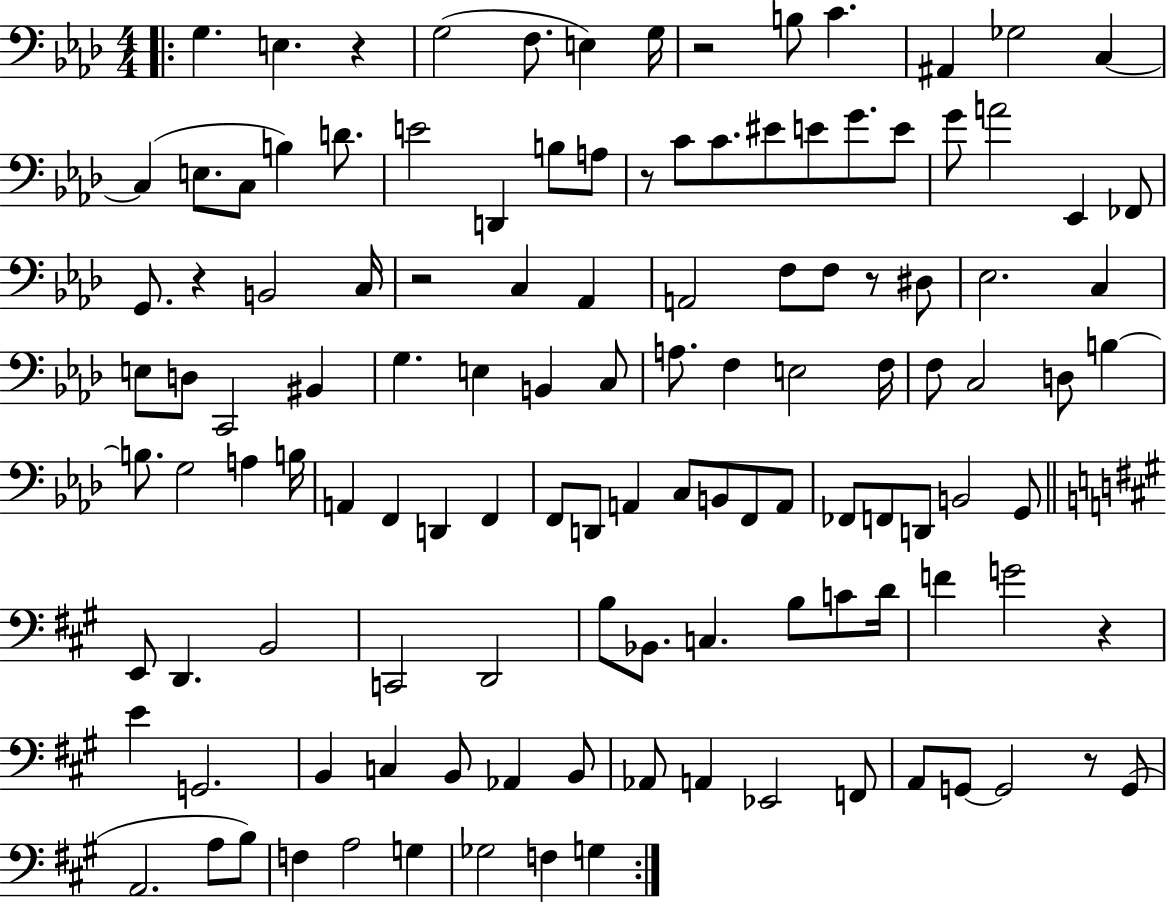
G3/q. E3/q. R/q G3/h F3/e. E3/q G3/s R/h B3/e C4/q. A#2/q Gb3/h C3/q C3/q E3/e. C3/e B3/q D4/e. E4/h D2/q B3/e A3/e R/e C4/e C4/e. E#4/e E4/e G4/e. E4/e G4/e A4/h Eb2/q Fb2/e G2/e. R/q B2/h C3/s R/h C3/q Ab2/q A2/h F3/e F3/e R/e D#3/e Eb3/h. C3/q E3/e D3/e C2/h B#2/q G3/q. E3/q B2/q C3/e A3/e. F3/q E3/h F3/s F3/e C3/h D3/e B3/q B3/e. G3/h A3/q B3/s A2/q F2/q D2/q F2/q F2/e D2/e A2/q C3/e B2/e F2/e A2/e Fb2/e F2/e D2/e B2/h G2/e E2/e D2/q. B2/h C2/h D2/h B3/e Bb2/e. C3/q. B3/e C4/e D4/s F4/q G4/h R/q E4/q G2/h. B2/q C3/q B2/e Ab2/q B2/e Ab2/e A2/q Eb2/h F2/e A2/e G2/e G2/h R/e G2/e A2/h. A3/e B3/e F3/q A3/h G3/q Gb3/h F3/q G3/q